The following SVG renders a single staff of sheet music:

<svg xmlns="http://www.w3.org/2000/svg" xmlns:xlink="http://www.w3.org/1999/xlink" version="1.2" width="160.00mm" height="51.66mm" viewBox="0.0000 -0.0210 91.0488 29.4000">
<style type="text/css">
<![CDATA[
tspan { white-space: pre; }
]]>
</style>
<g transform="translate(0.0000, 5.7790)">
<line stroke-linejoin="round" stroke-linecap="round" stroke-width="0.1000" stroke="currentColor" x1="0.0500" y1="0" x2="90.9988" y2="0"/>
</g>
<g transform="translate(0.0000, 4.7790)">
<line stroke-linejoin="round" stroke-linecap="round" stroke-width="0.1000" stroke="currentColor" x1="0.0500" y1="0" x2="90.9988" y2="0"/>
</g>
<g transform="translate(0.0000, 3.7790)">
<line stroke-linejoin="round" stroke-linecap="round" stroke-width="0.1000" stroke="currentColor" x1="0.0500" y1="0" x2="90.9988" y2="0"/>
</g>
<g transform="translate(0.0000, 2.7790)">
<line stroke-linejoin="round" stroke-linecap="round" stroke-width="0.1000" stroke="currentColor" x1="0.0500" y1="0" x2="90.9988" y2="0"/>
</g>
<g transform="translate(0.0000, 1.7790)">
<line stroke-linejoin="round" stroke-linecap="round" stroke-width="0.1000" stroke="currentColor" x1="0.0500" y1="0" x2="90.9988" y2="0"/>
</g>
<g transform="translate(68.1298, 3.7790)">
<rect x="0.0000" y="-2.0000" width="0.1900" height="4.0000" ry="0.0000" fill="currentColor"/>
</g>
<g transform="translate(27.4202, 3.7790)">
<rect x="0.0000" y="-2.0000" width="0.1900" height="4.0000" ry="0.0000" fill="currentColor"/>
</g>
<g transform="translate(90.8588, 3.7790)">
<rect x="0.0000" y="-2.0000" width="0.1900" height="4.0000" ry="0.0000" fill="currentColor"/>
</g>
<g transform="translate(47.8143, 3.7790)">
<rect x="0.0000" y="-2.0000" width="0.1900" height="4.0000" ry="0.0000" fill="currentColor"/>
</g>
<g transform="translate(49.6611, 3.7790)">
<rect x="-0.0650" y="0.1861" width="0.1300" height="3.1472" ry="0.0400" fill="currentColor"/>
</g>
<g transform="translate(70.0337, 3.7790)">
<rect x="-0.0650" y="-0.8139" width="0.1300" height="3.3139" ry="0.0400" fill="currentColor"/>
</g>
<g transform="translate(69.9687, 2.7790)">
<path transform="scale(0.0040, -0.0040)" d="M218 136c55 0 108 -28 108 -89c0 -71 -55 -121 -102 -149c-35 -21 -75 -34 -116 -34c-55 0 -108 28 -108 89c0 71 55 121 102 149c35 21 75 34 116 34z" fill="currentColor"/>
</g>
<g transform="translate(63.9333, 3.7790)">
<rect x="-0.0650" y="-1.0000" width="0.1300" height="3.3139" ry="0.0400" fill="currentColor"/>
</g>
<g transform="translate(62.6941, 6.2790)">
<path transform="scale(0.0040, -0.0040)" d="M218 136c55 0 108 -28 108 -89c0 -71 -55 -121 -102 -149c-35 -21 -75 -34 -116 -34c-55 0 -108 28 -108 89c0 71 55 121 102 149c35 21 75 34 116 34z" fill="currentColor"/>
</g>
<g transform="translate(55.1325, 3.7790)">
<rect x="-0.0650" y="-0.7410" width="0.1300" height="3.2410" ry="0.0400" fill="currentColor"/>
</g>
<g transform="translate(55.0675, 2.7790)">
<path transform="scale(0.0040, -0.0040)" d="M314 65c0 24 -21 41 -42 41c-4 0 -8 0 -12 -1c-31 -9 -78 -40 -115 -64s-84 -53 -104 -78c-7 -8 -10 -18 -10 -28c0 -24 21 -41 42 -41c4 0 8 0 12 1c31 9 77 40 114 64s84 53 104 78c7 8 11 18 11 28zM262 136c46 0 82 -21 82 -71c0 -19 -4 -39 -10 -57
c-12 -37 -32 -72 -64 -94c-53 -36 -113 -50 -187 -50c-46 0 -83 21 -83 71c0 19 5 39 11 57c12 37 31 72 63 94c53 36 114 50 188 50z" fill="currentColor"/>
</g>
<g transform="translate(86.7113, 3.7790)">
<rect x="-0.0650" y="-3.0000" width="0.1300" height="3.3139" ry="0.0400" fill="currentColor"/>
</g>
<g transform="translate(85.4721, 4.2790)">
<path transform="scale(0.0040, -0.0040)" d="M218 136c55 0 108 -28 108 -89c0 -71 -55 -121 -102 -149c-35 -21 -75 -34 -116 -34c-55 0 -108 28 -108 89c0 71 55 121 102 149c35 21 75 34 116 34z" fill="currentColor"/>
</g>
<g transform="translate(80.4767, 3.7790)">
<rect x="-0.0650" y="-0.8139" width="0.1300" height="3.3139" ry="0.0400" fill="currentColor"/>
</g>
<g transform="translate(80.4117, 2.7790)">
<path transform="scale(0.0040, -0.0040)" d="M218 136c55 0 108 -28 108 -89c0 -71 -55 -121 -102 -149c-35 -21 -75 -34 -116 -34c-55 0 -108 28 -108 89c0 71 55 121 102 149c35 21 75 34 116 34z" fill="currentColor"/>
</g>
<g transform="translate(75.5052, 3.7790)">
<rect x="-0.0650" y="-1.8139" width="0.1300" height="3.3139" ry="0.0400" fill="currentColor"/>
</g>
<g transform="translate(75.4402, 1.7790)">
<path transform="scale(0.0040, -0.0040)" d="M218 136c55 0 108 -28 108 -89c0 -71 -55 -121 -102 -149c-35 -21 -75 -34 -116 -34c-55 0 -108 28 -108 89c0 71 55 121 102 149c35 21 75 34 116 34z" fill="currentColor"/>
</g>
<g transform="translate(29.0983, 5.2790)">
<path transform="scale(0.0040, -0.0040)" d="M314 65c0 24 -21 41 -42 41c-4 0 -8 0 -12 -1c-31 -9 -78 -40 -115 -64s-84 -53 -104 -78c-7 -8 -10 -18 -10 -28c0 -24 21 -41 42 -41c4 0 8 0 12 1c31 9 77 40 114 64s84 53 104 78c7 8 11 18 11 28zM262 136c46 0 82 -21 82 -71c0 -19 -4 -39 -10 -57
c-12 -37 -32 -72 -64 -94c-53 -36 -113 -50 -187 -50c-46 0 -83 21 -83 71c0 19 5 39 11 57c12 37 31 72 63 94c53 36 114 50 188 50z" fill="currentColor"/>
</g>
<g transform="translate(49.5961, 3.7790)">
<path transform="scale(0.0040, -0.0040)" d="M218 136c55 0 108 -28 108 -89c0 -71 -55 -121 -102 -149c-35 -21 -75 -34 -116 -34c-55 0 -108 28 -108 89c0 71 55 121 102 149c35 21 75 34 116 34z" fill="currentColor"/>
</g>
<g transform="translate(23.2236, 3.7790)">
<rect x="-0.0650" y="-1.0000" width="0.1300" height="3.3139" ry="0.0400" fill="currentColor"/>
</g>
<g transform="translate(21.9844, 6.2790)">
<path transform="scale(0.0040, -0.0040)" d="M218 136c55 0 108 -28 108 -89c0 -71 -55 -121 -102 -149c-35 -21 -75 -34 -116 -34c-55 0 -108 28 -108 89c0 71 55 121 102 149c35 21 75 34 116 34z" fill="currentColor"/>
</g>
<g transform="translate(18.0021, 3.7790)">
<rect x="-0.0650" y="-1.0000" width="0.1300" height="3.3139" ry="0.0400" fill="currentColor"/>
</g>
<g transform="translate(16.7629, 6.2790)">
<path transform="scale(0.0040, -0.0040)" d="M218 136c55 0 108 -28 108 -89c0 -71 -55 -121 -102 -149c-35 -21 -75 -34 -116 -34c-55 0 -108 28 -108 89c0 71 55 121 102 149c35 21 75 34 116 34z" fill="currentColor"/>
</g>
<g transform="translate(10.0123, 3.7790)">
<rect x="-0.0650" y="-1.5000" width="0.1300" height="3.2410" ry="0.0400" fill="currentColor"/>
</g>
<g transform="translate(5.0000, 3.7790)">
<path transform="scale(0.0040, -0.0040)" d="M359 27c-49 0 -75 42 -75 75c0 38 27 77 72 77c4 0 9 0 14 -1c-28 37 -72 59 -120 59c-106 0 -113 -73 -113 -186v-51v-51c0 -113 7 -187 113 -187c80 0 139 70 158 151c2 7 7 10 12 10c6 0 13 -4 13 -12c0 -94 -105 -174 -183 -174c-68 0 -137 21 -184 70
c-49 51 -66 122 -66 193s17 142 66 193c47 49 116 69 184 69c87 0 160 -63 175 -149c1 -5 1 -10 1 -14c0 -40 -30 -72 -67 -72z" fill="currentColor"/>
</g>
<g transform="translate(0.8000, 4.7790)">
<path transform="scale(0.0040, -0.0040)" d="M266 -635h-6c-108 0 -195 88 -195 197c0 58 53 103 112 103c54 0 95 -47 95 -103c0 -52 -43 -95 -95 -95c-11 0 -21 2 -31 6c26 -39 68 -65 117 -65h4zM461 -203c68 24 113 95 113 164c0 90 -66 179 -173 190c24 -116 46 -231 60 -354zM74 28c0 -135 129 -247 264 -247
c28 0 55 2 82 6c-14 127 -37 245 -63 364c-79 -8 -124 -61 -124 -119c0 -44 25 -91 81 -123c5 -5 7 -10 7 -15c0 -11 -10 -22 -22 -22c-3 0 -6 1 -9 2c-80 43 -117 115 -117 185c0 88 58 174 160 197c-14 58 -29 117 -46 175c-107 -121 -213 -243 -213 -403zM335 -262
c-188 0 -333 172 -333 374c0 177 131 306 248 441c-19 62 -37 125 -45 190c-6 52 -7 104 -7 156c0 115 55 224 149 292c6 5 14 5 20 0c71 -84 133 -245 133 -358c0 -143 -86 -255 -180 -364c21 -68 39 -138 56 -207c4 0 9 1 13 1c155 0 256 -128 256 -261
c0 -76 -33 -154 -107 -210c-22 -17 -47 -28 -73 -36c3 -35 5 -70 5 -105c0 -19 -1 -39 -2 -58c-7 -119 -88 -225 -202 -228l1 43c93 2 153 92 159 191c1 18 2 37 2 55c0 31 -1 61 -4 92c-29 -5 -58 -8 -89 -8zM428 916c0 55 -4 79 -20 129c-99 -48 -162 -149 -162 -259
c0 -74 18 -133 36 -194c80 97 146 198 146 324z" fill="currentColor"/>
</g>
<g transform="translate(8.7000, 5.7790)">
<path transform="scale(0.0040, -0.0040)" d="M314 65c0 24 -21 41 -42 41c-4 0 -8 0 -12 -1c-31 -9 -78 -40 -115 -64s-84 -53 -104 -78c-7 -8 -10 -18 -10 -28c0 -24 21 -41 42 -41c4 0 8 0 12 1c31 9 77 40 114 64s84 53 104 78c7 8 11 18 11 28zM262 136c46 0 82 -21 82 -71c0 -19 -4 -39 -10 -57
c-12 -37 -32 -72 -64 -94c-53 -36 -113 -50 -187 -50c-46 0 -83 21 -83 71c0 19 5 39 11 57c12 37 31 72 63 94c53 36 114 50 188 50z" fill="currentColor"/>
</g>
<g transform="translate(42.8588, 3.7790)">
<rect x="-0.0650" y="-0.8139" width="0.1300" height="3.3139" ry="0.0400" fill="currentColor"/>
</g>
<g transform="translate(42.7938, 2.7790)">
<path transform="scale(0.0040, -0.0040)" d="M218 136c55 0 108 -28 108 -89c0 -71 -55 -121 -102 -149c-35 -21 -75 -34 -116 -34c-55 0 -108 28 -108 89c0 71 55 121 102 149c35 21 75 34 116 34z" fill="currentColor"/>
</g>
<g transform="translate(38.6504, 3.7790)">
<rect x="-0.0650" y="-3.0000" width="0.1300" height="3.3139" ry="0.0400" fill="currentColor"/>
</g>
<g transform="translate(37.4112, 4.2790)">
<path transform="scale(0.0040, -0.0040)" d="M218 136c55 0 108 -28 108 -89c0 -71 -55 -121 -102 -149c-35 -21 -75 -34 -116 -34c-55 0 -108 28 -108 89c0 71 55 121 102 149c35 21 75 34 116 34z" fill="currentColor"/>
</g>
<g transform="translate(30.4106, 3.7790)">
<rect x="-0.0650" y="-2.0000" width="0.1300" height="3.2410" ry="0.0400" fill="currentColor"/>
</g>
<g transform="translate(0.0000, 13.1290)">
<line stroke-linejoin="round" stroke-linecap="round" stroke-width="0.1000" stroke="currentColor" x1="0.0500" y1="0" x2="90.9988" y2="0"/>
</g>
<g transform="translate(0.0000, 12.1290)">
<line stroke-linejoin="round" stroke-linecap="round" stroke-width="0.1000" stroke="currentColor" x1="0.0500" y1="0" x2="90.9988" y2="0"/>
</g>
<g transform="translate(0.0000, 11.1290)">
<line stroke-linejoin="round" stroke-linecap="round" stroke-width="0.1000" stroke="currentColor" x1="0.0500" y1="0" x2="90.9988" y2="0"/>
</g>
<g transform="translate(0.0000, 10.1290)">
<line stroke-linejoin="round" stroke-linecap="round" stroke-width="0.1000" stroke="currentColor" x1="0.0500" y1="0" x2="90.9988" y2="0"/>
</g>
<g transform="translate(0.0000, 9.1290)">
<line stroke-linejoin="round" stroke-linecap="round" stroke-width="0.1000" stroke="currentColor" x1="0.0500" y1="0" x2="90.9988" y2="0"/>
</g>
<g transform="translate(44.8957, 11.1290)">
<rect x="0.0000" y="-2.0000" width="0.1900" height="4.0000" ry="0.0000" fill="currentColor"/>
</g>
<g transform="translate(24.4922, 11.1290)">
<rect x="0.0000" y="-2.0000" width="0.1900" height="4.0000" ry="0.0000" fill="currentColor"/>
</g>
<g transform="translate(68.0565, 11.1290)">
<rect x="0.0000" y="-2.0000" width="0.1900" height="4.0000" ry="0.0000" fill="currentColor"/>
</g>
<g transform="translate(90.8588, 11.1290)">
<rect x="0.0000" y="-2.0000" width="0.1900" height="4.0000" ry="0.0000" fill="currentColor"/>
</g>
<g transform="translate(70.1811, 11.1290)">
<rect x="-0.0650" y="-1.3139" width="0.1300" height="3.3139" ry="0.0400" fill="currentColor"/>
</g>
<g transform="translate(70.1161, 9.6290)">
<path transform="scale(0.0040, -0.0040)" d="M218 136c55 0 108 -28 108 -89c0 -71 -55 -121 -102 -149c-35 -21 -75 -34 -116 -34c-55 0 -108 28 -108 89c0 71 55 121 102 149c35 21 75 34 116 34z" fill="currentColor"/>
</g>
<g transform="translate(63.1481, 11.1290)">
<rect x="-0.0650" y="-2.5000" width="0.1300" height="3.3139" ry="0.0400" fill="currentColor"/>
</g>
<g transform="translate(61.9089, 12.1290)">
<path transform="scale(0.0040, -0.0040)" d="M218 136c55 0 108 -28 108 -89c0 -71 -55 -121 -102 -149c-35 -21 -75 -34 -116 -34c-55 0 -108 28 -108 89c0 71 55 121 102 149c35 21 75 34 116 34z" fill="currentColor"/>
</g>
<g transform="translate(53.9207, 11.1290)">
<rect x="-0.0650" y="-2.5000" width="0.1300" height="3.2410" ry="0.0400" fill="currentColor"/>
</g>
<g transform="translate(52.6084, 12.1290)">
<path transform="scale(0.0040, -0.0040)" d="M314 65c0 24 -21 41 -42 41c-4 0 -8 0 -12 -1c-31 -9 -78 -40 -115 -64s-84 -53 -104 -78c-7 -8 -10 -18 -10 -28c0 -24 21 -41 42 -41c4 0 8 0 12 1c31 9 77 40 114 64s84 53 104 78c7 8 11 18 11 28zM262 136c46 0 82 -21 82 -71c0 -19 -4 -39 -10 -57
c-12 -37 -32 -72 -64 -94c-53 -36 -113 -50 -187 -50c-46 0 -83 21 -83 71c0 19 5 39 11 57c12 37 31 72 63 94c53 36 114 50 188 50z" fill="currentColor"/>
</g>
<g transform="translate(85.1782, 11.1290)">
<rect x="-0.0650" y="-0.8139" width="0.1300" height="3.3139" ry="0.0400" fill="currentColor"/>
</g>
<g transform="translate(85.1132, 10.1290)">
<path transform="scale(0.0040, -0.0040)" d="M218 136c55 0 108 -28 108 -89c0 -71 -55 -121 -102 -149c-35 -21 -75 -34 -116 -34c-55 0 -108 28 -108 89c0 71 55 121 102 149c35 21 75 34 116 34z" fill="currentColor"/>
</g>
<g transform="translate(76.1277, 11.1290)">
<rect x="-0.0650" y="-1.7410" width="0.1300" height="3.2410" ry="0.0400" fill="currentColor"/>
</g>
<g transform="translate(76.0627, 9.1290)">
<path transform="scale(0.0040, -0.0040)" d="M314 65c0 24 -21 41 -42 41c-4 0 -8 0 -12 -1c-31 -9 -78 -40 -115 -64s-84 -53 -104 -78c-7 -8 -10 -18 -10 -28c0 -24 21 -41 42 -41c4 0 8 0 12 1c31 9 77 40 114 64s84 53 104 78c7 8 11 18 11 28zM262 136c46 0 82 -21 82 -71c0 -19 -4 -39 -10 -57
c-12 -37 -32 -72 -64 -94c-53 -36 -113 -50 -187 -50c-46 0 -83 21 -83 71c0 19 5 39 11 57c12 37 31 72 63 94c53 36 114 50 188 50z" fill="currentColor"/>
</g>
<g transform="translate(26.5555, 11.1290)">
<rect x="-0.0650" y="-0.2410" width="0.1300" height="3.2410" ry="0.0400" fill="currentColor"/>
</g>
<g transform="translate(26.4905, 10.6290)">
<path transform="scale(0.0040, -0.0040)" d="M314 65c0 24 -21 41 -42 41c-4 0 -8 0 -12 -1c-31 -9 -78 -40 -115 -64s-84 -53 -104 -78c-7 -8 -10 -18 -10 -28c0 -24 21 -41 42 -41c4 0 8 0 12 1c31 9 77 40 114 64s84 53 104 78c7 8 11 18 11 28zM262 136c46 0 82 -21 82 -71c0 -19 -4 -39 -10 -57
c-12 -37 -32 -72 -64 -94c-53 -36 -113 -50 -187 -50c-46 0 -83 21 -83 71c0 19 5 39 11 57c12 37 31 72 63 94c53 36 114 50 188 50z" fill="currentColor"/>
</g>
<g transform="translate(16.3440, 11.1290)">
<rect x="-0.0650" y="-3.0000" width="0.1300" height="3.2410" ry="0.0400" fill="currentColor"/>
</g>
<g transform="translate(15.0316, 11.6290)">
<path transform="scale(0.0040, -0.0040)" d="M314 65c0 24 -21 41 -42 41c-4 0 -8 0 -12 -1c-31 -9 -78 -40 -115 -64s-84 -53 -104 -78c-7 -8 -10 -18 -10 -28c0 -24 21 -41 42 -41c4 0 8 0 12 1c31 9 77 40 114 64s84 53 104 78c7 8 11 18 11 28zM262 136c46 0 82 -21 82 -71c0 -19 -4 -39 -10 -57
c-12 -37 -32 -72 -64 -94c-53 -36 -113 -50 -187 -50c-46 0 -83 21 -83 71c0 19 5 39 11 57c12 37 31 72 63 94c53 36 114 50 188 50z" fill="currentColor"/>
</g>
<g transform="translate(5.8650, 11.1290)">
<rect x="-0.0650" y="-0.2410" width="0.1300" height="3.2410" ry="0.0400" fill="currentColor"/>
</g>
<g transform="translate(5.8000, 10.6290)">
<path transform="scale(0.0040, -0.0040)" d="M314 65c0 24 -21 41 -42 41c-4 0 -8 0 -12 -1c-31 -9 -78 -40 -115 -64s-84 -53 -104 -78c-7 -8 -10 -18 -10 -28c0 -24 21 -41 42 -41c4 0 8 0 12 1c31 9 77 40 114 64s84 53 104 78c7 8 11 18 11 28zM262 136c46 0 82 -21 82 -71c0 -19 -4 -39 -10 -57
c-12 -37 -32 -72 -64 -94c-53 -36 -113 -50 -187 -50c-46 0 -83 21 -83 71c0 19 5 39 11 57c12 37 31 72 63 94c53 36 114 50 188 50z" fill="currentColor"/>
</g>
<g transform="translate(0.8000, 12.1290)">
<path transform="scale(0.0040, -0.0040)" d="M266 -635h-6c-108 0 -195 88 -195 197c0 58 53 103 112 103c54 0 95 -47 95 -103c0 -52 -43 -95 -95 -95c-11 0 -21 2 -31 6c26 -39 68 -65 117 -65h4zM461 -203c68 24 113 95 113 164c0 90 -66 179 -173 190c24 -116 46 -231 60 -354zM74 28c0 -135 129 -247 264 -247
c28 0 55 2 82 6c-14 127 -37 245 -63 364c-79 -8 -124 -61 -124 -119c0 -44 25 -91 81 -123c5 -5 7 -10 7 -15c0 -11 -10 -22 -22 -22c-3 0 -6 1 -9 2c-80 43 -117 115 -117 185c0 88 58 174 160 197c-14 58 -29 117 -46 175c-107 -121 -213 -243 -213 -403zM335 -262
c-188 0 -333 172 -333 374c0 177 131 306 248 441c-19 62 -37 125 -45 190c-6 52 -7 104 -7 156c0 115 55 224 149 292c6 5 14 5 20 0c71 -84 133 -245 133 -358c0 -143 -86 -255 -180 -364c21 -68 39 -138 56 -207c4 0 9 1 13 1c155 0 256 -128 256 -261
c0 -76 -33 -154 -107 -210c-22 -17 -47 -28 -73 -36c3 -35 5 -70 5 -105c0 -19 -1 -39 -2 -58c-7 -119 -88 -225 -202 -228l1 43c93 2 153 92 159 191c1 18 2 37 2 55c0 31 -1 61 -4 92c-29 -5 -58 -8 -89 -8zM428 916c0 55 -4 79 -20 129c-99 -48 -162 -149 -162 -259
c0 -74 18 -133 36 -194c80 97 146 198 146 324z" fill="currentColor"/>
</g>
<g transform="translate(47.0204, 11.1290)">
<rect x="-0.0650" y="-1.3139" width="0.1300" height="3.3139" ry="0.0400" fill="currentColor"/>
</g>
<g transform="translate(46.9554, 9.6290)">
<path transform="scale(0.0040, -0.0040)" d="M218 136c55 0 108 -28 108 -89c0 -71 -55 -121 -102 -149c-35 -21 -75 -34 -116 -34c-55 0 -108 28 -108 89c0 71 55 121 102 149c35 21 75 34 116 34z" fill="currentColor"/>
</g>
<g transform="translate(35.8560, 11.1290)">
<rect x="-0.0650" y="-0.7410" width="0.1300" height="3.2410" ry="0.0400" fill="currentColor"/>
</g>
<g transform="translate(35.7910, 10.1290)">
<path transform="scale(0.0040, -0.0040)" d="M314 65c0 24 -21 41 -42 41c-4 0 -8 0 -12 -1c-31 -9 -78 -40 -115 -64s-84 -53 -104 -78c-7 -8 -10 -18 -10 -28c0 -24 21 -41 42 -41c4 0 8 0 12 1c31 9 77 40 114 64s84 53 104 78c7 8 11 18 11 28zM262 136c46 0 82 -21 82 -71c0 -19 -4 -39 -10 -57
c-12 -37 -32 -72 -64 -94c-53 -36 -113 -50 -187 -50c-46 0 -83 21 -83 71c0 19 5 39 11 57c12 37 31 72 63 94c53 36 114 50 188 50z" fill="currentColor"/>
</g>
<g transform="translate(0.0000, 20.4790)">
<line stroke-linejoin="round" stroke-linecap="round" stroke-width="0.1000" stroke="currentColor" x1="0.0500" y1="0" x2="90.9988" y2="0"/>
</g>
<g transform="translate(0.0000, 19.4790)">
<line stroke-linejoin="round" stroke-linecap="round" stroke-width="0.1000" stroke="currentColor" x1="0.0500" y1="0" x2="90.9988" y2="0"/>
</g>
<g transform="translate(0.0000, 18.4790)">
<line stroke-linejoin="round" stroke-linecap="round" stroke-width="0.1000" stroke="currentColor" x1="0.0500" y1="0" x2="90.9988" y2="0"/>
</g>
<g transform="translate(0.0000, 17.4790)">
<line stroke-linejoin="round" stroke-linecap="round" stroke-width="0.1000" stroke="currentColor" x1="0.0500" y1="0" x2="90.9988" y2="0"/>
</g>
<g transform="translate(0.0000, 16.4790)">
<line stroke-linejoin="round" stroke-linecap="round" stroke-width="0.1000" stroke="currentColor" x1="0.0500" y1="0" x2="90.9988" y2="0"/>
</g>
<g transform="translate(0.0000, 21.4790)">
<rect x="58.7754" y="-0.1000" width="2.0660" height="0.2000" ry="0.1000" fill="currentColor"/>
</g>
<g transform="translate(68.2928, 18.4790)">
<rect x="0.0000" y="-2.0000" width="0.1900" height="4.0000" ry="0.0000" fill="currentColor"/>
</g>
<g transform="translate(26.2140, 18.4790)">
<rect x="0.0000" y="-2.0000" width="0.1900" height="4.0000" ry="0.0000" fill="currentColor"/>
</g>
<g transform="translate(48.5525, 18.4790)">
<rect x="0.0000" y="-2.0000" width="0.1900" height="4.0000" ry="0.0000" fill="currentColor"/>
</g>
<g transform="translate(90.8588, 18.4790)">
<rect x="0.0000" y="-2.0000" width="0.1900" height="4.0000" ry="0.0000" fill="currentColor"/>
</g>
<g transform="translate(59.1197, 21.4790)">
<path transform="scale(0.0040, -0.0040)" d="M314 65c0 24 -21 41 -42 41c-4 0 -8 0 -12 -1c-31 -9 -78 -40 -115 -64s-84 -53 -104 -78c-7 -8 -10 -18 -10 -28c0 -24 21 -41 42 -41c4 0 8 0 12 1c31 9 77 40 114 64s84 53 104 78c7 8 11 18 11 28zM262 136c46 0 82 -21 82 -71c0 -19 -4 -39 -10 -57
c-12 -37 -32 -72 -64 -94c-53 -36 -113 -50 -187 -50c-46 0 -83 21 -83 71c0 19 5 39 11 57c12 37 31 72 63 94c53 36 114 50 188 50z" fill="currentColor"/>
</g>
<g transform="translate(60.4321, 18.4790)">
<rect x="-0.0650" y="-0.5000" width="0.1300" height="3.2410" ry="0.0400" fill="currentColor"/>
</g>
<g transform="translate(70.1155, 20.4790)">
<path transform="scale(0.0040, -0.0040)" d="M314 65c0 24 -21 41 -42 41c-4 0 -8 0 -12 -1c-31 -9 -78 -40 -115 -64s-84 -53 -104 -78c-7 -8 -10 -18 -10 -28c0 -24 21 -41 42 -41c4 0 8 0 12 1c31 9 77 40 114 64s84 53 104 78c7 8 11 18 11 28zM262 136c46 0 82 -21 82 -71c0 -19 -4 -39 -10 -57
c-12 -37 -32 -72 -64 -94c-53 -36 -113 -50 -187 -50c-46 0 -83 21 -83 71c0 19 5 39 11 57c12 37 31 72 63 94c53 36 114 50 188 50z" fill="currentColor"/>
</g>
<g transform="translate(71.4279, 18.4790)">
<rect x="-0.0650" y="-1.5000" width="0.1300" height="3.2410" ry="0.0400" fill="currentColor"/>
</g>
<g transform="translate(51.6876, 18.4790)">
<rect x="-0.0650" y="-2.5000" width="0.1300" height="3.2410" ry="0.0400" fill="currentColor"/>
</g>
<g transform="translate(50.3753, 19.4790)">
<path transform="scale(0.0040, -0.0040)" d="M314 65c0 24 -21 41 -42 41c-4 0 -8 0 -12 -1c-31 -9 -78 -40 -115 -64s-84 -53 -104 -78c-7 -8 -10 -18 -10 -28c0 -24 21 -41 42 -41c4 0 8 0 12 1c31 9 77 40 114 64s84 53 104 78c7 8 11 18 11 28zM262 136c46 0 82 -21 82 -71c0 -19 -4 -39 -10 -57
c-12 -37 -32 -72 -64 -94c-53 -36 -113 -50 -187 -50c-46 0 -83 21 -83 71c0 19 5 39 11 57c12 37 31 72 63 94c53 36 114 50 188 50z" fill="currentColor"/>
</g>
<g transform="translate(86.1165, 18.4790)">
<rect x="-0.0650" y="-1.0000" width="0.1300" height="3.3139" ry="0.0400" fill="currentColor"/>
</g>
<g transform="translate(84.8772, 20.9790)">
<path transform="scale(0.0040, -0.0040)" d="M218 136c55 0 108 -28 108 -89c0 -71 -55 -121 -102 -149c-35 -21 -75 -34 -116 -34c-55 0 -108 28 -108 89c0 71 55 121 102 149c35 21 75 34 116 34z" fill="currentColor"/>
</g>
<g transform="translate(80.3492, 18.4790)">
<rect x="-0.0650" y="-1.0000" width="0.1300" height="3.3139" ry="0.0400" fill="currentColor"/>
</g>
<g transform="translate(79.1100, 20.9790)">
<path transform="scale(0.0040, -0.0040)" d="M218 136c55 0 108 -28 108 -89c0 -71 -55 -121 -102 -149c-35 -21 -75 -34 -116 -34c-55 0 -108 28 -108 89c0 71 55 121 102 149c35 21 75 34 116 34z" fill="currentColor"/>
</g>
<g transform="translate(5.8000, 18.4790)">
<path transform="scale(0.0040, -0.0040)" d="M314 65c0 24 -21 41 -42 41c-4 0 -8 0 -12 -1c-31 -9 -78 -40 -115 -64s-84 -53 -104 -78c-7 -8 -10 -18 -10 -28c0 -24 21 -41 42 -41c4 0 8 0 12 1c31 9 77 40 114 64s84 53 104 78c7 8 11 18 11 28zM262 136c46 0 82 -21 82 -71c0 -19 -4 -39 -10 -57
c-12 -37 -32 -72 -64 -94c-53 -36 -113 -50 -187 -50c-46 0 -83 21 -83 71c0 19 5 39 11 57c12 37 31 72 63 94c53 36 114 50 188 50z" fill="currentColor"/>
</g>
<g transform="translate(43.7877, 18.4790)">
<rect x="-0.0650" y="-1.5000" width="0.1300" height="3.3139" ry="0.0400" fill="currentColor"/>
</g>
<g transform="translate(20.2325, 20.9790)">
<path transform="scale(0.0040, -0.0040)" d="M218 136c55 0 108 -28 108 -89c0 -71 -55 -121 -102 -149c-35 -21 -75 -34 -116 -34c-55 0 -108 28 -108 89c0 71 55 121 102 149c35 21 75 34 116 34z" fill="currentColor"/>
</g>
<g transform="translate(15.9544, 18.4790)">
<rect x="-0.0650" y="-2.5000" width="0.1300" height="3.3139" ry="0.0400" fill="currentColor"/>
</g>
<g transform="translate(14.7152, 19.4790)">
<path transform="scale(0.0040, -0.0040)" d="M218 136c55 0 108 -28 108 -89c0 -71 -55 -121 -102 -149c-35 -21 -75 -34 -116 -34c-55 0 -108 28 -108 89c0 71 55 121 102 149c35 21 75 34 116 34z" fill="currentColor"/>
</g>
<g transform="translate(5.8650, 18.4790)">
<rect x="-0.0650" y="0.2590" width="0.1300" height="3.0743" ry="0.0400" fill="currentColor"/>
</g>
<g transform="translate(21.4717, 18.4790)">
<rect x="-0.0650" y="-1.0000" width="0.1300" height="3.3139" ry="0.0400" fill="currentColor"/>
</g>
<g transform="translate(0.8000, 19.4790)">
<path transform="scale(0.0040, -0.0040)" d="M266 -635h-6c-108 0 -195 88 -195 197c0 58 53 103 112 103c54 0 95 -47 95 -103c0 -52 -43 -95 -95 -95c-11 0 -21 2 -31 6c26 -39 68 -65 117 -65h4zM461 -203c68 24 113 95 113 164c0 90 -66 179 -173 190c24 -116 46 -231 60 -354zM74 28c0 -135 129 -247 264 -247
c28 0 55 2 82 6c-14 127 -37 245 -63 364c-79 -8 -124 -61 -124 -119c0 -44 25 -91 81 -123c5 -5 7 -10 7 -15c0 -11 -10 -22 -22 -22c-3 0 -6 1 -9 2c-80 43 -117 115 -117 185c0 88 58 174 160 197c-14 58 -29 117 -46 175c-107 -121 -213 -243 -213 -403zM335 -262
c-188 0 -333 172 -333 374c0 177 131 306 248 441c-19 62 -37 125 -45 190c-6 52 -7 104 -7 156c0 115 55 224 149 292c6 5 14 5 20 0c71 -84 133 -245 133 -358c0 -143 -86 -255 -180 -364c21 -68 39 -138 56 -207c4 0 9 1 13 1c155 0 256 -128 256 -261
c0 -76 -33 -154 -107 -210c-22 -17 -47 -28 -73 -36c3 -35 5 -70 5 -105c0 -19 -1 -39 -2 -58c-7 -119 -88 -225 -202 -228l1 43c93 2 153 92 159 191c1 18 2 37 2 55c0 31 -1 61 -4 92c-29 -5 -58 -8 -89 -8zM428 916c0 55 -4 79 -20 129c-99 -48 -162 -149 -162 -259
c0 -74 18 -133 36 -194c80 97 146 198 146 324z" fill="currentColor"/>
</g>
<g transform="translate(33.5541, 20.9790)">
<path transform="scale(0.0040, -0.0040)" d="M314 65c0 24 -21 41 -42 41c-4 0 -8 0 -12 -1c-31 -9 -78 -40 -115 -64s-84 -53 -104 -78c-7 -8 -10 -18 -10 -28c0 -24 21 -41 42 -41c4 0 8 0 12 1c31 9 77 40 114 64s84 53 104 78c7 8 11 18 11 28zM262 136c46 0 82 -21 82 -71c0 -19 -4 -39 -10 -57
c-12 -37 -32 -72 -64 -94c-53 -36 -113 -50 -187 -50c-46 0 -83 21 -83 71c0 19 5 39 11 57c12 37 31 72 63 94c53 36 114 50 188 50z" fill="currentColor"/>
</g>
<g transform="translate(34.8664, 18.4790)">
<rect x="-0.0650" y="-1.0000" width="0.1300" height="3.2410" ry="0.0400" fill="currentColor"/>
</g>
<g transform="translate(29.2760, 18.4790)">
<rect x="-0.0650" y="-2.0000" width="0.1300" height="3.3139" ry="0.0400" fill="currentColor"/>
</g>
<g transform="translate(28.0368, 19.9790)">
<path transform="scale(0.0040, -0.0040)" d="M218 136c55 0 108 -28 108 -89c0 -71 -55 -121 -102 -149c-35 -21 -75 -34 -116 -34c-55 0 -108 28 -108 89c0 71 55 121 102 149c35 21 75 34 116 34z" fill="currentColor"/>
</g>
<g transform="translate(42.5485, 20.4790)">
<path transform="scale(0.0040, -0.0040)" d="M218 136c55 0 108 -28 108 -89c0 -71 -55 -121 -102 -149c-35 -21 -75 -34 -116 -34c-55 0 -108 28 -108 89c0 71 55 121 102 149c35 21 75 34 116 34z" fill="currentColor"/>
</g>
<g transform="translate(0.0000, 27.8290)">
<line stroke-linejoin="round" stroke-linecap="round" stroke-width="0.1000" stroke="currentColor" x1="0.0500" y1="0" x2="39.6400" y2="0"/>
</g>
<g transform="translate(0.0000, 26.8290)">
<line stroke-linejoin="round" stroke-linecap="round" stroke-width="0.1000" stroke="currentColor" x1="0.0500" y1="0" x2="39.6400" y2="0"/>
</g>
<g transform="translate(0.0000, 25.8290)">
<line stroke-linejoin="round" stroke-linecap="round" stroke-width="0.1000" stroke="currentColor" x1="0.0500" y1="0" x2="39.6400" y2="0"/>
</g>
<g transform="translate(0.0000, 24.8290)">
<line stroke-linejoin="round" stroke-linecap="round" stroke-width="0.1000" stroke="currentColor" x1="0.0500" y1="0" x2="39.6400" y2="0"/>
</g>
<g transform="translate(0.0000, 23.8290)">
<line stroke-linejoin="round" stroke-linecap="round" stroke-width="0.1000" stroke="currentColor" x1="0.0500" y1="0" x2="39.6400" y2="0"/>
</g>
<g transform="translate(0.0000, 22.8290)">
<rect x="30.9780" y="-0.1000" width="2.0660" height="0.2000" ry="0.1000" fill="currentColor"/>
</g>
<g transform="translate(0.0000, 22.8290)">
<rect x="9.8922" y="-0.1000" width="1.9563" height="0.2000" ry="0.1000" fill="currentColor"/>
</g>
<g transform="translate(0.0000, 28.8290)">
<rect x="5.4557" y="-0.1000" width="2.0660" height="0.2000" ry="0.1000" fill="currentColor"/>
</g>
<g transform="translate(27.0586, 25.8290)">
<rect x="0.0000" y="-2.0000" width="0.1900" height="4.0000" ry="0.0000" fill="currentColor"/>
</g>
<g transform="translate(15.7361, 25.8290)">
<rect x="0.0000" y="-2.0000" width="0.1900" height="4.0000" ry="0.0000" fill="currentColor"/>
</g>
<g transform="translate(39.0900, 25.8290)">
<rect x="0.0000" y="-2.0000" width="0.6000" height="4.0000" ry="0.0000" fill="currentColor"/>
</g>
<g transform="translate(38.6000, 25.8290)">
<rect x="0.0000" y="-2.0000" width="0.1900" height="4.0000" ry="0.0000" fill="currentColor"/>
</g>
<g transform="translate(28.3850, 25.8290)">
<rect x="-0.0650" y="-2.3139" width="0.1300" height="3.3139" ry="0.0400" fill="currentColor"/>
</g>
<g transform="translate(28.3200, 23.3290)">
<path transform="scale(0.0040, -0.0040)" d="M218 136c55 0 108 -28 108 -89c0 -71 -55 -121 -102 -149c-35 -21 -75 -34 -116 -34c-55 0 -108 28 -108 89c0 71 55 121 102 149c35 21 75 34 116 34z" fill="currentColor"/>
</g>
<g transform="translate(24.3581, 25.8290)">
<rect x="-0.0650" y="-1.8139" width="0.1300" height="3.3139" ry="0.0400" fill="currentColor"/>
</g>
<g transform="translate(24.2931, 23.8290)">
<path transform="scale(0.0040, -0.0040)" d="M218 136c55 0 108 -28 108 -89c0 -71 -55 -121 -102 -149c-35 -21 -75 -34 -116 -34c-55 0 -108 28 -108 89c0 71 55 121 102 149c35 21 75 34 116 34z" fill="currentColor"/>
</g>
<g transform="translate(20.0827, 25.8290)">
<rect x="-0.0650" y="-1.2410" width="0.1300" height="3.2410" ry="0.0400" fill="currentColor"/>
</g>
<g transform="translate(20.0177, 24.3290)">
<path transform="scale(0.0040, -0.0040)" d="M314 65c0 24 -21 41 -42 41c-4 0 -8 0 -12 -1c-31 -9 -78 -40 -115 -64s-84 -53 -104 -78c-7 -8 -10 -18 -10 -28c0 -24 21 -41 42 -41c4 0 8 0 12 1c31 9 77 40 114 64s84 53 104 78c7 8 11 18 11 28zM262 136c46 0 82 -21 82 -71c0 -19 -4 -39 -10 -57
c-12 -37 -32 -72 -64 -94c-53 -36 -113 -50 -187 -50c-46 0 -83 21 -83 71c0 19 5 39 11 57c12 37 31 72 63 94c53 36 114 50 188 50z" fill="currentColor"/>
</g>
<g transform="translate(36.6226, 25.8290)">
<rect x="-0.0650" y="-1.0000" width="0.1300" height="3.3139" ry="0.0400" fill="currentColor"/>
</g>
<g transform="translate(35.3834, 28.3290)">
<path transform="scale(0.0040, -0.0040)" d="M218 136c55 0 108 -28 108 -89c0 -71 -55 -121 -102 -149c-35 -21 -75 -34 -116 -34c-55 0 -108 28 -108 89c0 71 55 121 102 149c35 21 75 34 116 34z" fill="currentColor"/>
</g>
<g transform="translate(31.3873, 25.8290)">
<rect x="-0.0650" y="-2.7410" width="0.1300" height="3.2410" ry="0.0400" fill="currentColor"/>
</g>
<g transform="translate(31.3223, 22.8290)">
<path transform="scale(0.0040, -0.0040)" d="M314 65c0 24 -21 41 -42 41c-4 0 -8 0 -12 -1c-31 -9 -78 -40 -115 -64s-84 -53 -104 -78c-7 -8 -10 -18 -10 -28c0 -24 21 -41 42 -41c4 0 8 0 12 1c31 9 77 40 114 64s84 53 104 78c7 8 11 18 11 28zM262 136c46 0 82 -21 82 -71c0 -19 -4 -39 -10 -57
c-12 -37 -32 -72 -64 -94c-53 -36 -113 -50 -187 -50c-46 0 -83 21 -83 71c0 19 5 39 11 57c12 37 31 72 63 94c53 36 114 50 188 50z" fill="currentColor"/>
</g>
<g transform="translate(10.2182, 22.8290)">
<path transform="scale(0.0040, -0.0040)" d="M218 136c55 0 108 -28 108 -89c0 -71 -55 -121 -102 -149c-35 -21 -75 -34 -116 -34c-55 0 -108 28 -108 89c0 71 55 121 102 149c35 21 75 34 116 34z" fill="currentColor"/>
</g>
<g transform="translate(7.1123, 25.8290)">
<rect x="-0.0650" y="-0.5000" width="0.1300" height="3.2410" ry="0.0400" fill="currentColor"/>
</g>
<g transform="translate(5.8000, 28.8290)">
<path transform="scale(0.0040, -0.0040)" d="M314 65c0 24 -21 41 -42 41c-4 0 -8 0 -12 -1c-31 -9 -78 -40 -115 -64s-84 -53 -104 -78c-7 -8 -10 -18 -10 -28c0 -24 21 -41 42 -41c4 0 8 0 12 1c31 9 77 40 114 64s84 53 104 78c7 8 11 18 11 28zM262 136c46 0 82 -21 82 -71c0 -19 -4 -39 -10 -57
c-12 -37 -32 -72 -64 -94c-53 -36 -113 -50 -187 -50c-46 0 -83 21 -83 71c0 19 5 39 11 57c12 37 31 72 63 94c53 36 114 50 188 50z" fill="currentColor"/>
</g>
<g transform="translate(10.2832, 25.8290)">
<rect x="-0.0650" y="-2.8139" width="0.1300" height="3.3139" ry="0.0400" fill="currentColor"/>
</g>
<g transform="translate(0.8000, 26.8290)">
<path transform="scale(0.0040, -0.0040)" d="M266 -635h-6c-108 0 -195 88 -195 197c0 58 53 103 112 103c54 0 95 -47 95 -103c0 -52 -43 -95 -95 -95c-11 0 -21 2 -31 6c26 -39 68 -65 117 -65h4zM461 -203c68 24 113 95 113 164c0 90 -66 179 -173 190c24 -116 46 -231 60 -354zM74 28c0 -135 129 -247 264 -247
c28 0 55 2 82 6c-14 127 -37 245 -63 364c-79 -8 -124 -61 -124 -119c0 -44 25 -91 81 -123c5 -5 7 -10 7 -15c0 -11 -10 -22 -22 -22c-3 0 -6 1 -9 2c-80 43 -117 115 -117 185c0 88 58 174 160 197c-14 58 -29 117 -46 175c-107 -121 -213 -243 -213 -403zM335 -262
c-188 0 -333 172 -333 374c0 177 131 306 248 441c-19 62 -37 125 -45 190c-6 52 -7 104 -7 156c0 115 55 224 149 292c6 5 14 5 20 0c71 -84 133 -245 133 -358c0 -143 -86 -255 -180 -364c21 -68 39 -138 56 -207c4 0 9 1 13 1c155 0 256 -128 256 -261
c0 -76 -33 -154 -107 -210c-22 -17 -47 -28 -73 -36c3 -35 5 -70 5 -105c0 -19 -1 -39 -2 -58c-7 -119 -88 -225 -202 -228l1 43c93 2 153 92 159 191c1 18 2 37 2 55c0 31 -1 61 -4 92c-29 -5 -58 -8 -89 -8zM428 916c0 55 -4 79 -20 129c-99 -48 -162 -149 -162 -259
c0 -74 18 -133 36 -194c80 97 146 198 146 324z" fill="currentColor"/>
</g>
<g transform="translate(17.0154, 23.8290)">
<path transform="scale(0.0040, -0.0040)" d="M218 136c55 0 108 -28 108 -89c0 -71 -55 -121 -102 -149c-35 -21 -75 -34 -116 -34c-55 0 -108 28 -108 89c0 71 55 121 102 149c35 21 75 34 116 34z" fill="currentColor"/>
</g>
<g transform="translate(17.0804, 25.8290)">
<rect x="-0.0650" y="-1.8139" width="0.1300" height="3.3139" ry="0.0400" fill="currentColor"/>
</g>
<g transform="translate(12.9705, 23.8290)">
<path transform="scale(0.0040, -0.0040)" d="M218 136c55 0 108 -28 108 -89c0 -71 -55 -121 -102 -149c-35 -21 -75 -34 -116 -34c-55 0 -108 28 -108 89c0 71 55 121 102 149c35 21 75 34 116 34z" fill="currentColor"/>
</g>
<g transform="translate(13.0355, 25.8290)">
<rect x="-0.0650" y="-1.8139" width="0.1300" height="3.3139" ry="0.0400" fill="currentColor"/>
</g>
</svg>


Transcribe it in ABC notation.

X:1
T:
M:C
L:1/8
K:C
E4 D2 D2 | F4 A2 d2 | B2 d4 D2 | d2 f2 d2 A2 |
c4 A4 | c4 d4 | e2 G4 G2 | e2 f4 d2 |
B4 G2 D2 | F2 D4 E2 | G4 C4 | E4 D2 D2 |
C4 a2 f2 | f2 e4 f2 | g2 a4 D2 |]